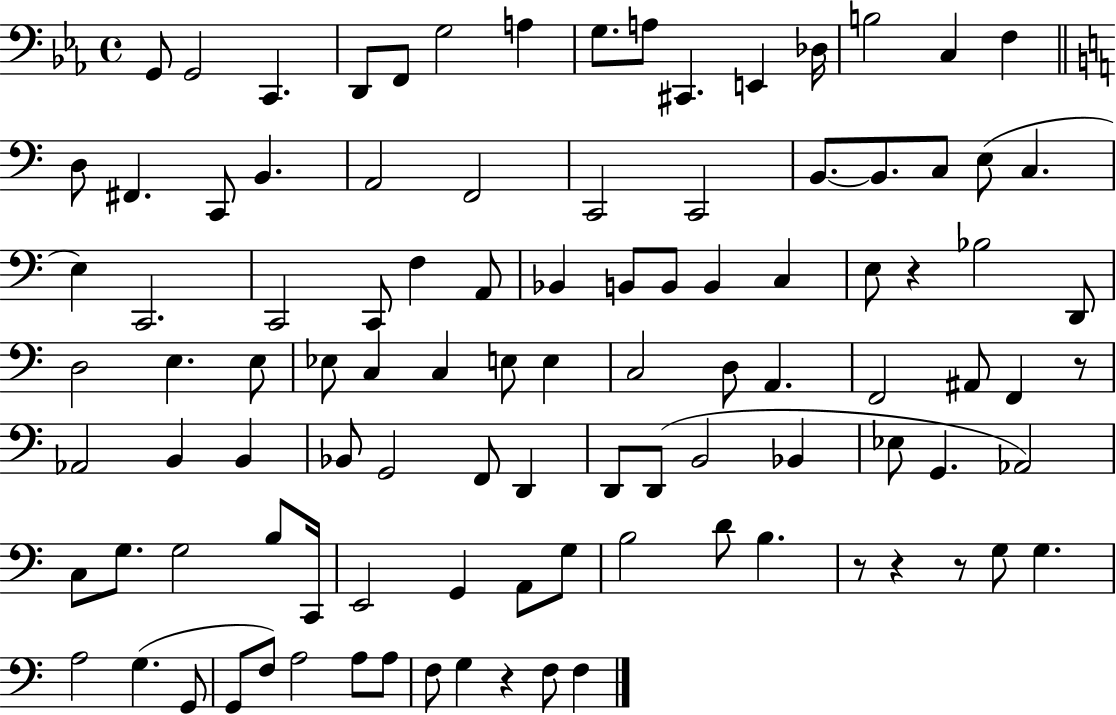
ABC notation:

X:1
T:
M:C
L:1/8
K:Eb clef=bass
G,, G,,4 C,,3 | D,, F,, G,4 =A,2 | G,3/2 =A, ^C,,3 =E,,2 _D,/2 | =B,4 C,2 F,2 ||
K:C clef=bass
D, ^F,,3 C,, B,,3 | A,,4 F,,4 | C,,4 C,,4 | B,,3/2- B,,3/2 C, (E, C,3 |
E,2) C,,6 | C,,4 C,, F,2 A,, | _B,,2 =B,, =B,, =B,,2 C,2 | E, z2 _B,4 D,, |
D,4 E,3 E, | _E, C,2 C,2 =E, =E,2 | C,4 D, A,,3 | F,,4 ^A,, F,,2 z |
_A,,4 B,,2 B,,2 | _B,, G,,4 F,, D,,2 | D,, (D,, B,,4 _B,,2 | _E, G,,3 _A,,4) |
C, G,3/2 G,4 B, C,,/2 | E,,4 G,,2 A,, G, | B,4 D B,3 | z z2 z G, G,3 |
A,4 (G,3 G,, | G,, F,) A,4 A, A, | F, G,2 z2 F, F,2 |]